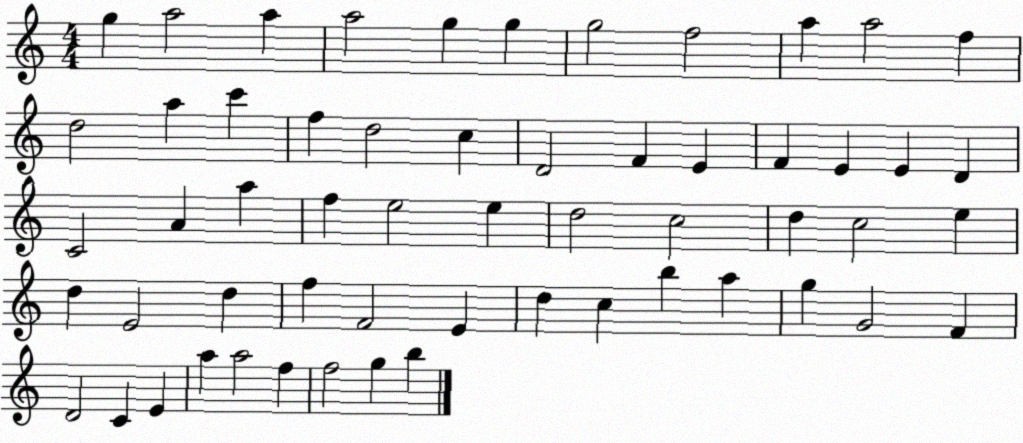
X:1
T:
M:4/4
L:1/8
K:C
g2 a4 a2 | a4 g2 g2 | g4 f4 | a2 a4 f2 |
d4 a2 c'2 | f2 d4 c2 | D4 F2 E2 | F2 E2 E2 D2 |
C4 A2 a2 | f2 e4 e2 | d4 c4 | d2 c4 e2 |
d2 E4 d2 | f2 F4 E2 | d2 c2 b2 a2 | g2 G4 F2 |
D4 C2 E2 | a2 a4 f2 | f4 g2 b2 |]